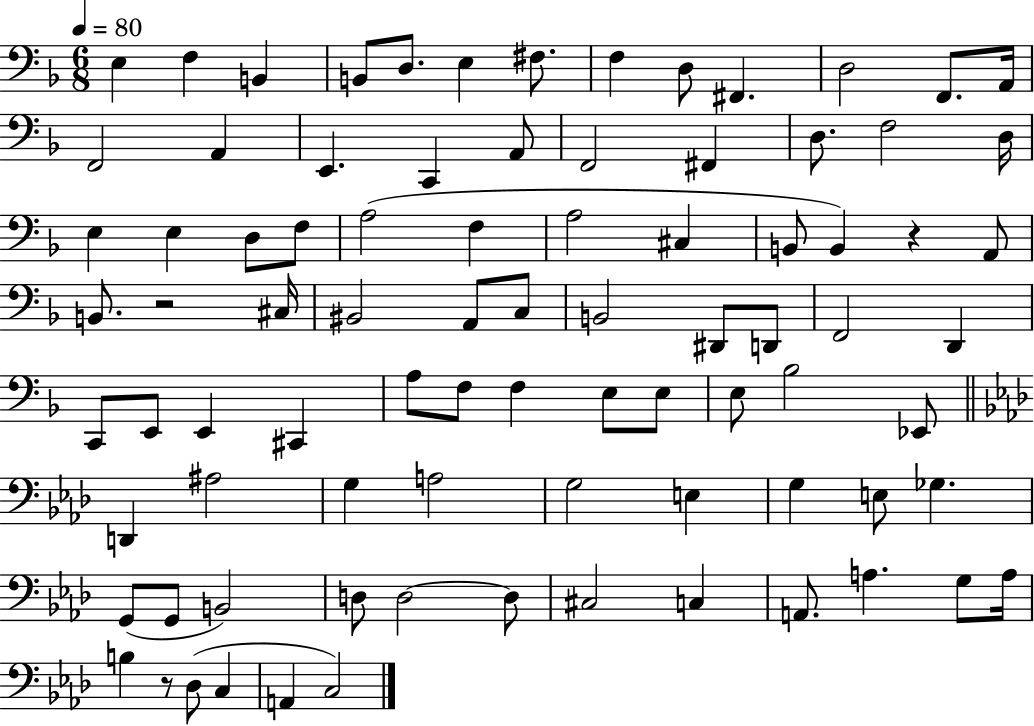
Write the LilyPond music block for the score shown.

{
  \clef bass
  \numericTimeSignature
  \time 6/8
  \key f \major
  \tempo 4 = 80
  e4 f4 b,4 | b,8 d8. e4 fis8. | f4 d8 fis,4. | d2 f,8. a,16 | \break f,2 a,4 | e,4. c,4 a,8 | f,2 fis,4 | d8. f2 d16 | \break e4 e4 d8 f8 | a2( f4 | a2 cis4 | b,8 b,4) r4 a,8 | \break b,8. r2 cis16 | bis,2 a,8 c8 | b,2 dis,8 d,8 | f,2 d,4 | \break c,8 e,8 e,4 cis,4 | a8 f8 f4 e8 e8 | e8 bes2 ees,8 | \bar "||" \break \key aes \major d,4 ais2 | g4 a2 | g2 e4 | g4 e8 ges4. | \break g,8( g,8 b,2) | d8 d2~ d8 | cis2 c4 | a,8. a4. g8 a16 | \break b4 r8 des8( c4 | a,4 c2) | \bar "|."
}